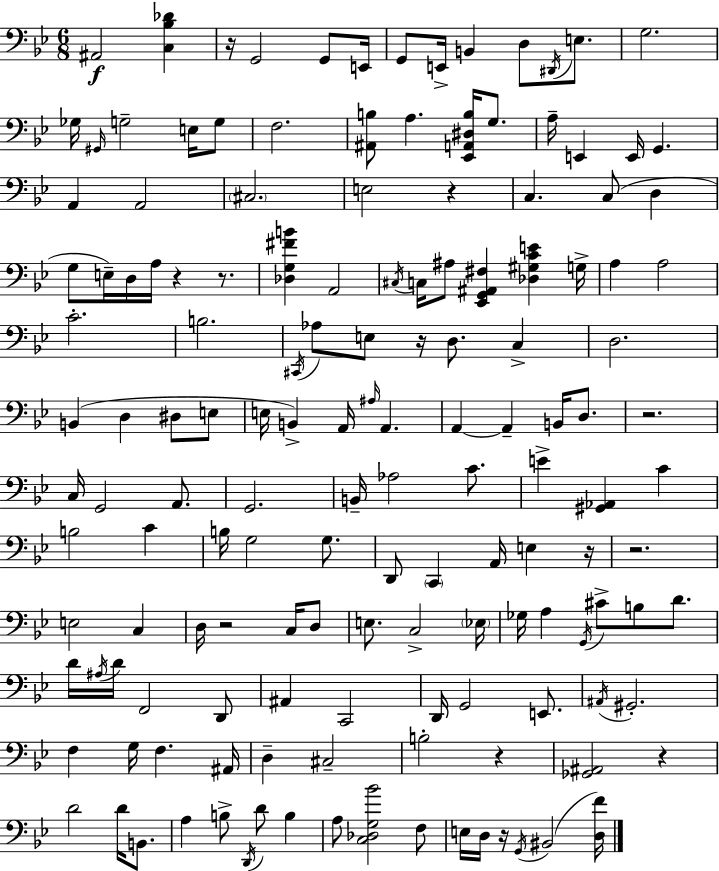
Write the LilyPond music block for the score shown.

{
  \clef bass
  \numericTimeSignature
  \time 6/8
  \key bes \major
  ais,2\f <c bes des'>4 | r16 g,2 g,8 e,16 | g,8 e,16-> b,4 d8 \acciaccatura { dis,16 } e8. | g2. | \break ges16 \grace { gis,16 } g2-- e16 g8 | f2. | <ais, b>8 a4. <ees, a, dis b>16 g8. | a16-- e,4 e,16 g,4. | \break a,4 a,2 | \parenthesize cis2. | e2 r4 | c4. c8( d4 | \break g8 e16--) d16 a16 r4 r8. | <des g fis' b'>4 a,2 | \acciaccatura { cis16 } c16 ais8 <ees, g, ais, fis>4 <des gis c' e'>4 g16-> | a4 a2 | \break c'2.-. | b2. | \acciaccatura { cis,16 } aes8 e8 r16 d8. c4-> | d2. | \break b,4( d4 dis8 e8 | e16 b,4->) a,16 \grace { ais16 } a,4. | a,4~ a,4-- b,16 d8. | r2. | \break c16 g,2 a,8. | g,2. | b,16-- aes2 c'8. | e'4-> <gis, aes,>4 c'4 | \break b2 c'4 | b16 g2 g8. | d,8 \parenthesize c,4 a,16 e4 r16 | r2. | \break e2 c4 | d16 r2 c16 d8 | e8. c2-> \parenthesize ees16 | ges16 a4 \acciaccatura { g,16 } cis'8-> b8 d'8. | \break d'16 \acciaccatura { ais16 } d'16 f,2 d,8 | ais,4 c,2 | d,16 g,2 e,8. | \acciaccatura { ais,16 } gis,2.-. | \break f4 g16 f4. ais,16 | d4-- cis2-- | b2-. r4 | <ges, ais,>2 r4 | \break d'2 d'16 b,8. | a4 b8-> \acciaccatura { d,16 } d'8 b4 | a8 <c des g bes'>2 f8 | e16 d16 r16 \acciaccatura { g,16 }( bis,2 <d f'>16) | \break \bar "|."
}